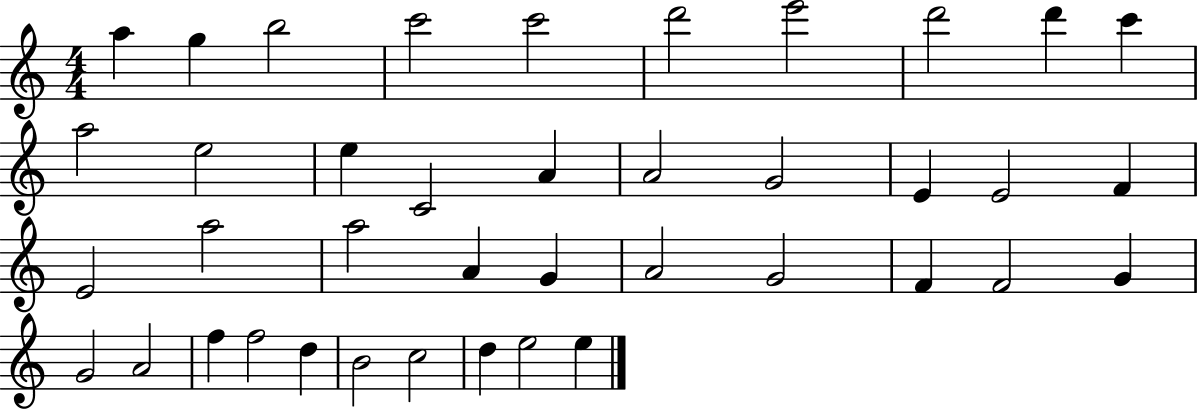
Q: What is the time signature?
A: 4/4